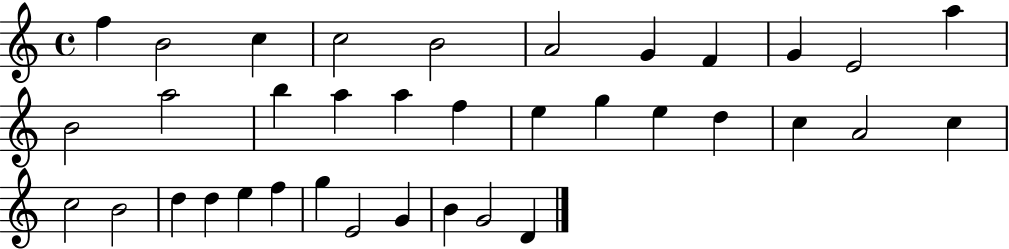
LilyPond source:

{
  \clef treble
  \time 4/4
  \defaultTimeSignature
  \key c \major
  f''4 b'2 c''4 | c''2 b'2 | a'2 g'4 f'4 | g'4 e'2 a''4 | \break b'2 a''2 | b''4 a''4 a''4 f''4 | e''4 g''4 e''4 d''4 | c''4 a'2 c''4 | \break c''2 b'2 | d''4 d''4 e''4 f''4 | g''4 e'2 g'4 | b'4 g'2 d'4 | \break \bar "|."
}